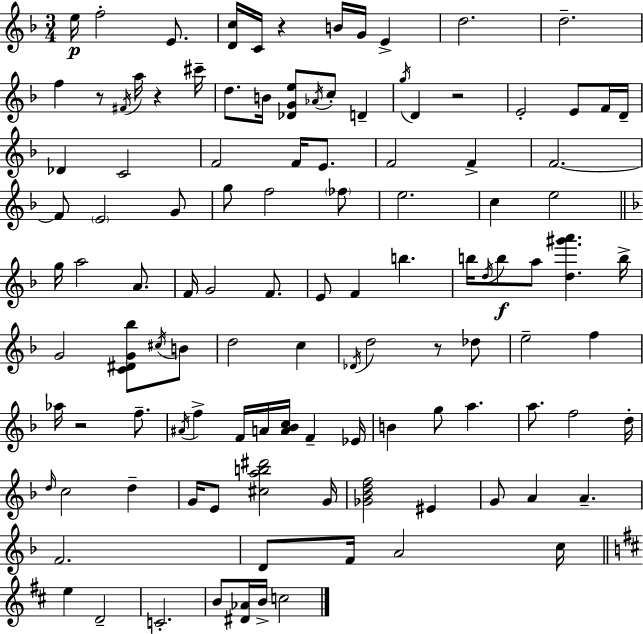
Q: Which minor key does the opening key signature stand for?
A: D minor